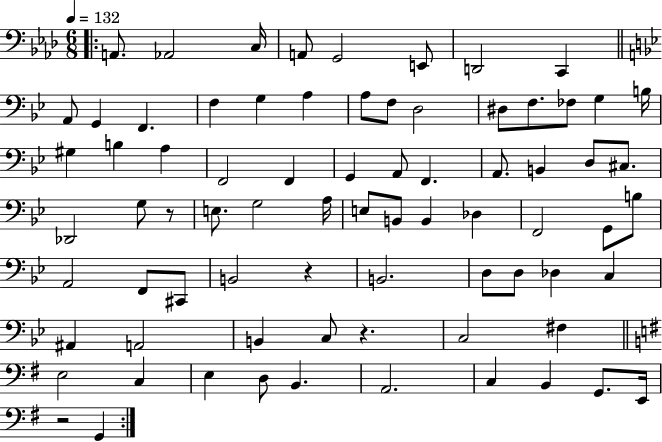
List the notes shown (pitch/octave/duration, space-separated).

A2/e. Ab2/h C3/s A2/e G2/h E2/e D2/h C2/q A2/e G2/q F2/q. F3/q G3/q A3/q A3/e F3/e D3/h D#3/e F3/e. Fb3/e G3/q B3/s G#3/q B3/q A3/q F2/h F2/q G2/q A2/e F2/q. A2/e. B2/q D3/e C#3/e. Db2/h G3/e R/e E3/e. G3/h A3/s E3/e B2/e B2/q Db3/q F2/h G2/e B3/e A2/h F2/e C#2/e B2/h R/q B2/h. D3/e D3/e Db3/q C3/q A#2/q A2/h B2/q C3/e R/q. C3/h F#3/q E3/h C3/q E3/q D3/e B2/q. A2/h. C3/q B2/q G2/e. E2/s R/h G2/q